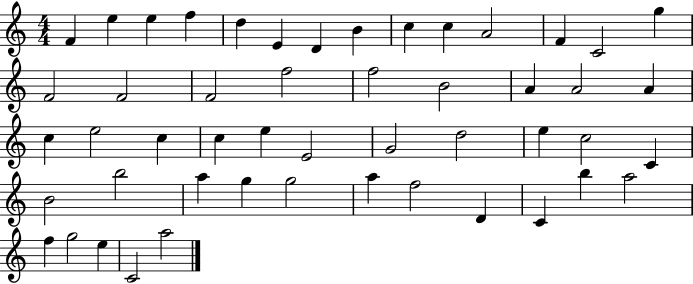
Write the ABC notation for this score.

X:1
T:
M:4/4
L:1/8
K:C
F2 e2 e2 f2 | d2 E2 D2 B2 | c2 c2 A4 | F2 C4 g2 |
F4 F4 | F4 f4 | f4 B4 | A2 A4 A2 |
c2 e4 c2 | c2 e2 E4 | G4 d4 | e2 c4 C2 |
B4 b4 | a2 g2 g4 | a2 f4 D2 | C2 b2 a4 |
f2 g4 e2 | C4 a4 |]